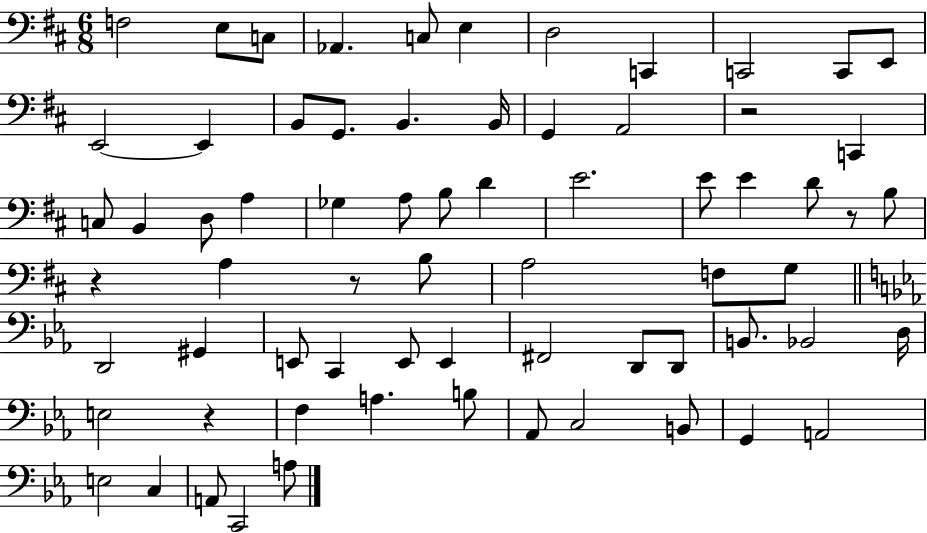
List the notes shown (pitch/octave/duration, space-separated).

F3/h E3/e C3/e Ab2/q. C3/e E3/q D3/h C2/q C2/h C2/e E2/e E2/h E2/q B2/e G2/e. B2/q. B2/s G2/q A2/h R/h C2/q C3/e B2/q D3/e A3/q Gb3/q A3/e B3/e D4/q E4/h. E4/e E4/q D4/e R/e B3/e R/q A3/q R/e B3/e A3/h F3/e G3/e D2/h G#2/q E2/e C2/q E2/e E2/q F#2/h D2/e D2/e B2/e. Bb2/h D3/s E3/h R/q F3/q A3/q. B3/e Ab2/e C3/h B2/e G2/q A2/h E3/h C3/q A2/e C2/h A3/e